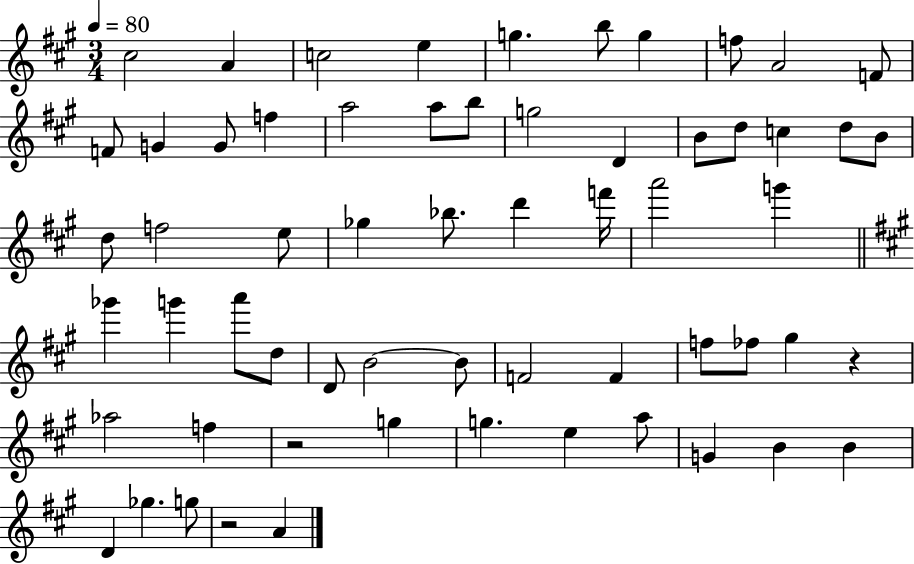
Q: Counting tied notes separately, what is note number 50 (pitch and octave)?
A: E5